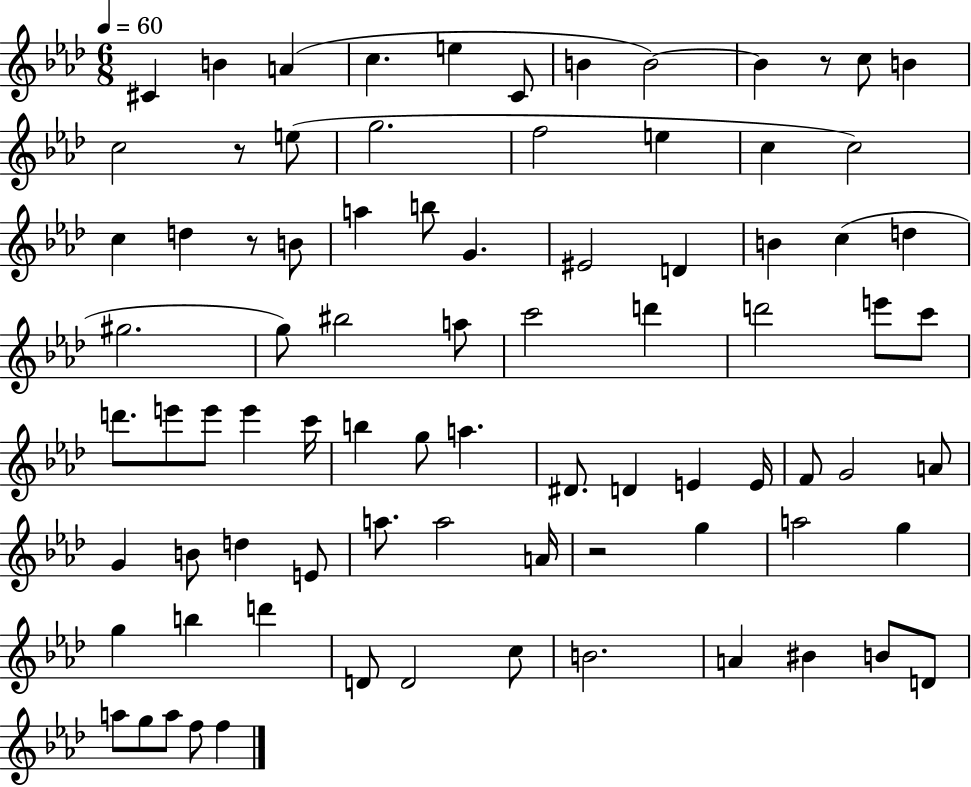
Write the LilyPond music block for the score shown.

{
  \clef treble
  \numericTimeSignature
  \time 6/8
  \key aes \major
  \tempo 4 = 60
  cis'4 b'4 a'4( | c''4. e''4 c'8 | b'4 b'2~) | b'4 r8 c''8 b'4 | \break c''2 r8 e''8( | g''2. | f''2 e''4 | c''4 c''2) | \break c''4 d''4 r8 b'8 | a''4 b''8 g'4. | eis'2 d'4 | b'4 c''4( d''4 | \break gis''2. | g''8) bis''2 a''8 | c'''2 d'''4 | d'''2 e'''8 c'''8 | \break d'''8. e'''8 e'''8 e'''4 c'''16 | b''4 g''8 a''4. | dis'8. d'4 e'4 e'16 | f'8 g'2 a'8 | \break g'4 b'8 d''4 e'8 | a''8. a''2 a'16 | r2 g''4 | a''2 g''4 | \break g''4 b''4 d'''4 | d'8 d'2 c''8 | b'2. | a'4 bis'4 b'8 d'8 | \break a''8 g''8 a''8 f''8 f''4 | \bar "|."
}